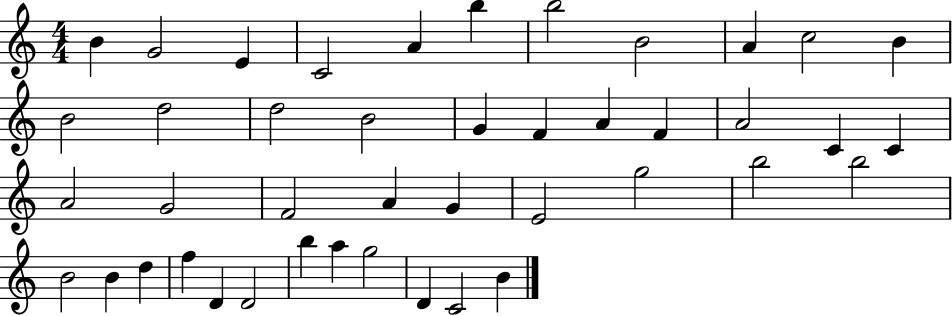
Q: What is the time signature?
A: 4/4